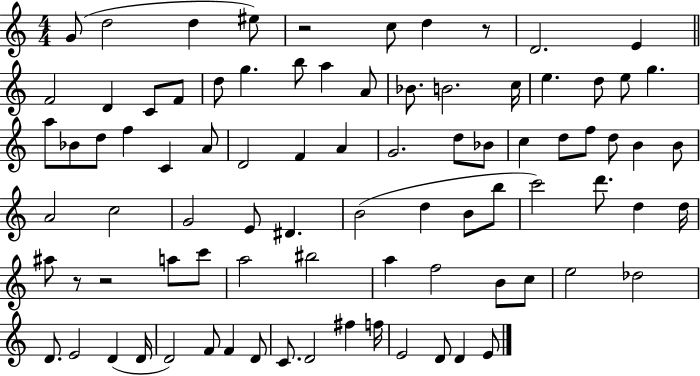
G4/e D5/h D5/q E#5/e R/h C5/e D5/q R/e D4/h. E4/q F4/h D4/q C4/e F4/e D5/e G5/q. B5/e A5/q A4/e Bb4/e. B4/h. C5/s E5/q. D5/e E5/e G5/q. A5/e Bb4/e D5/e F5/q C4/q A4/e D4/h F4/q A4/q G4/h. D5/e Bb4/e C5/q D5/e F5/e D5/e B4/q B4/e A4/h C5/h G4/h E4/e D#4/q. B4/h D5/q B4/e B5/e C6/h D6/e. D5/q D5/s A#5/e R/e R/h A5/e C6/e A5/h B#5/h A5/q F5/h B4/e C5/e E5/h Db5/h D4/e. E4/h D4/q D4/s D4/h F4/e F4/q D4/e C4/e. D4/h F#5/q F5/s E4/h D4/e D4/q E4/e